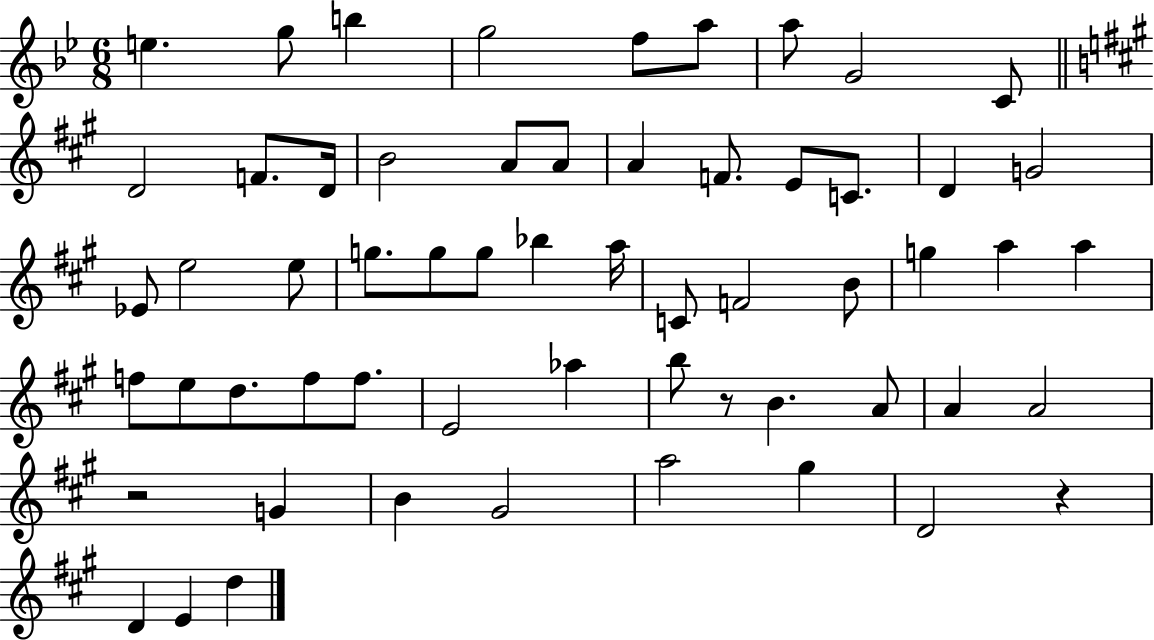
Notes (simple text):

E5/q. G5/e B5/q G5/h F5/e A5/e A5/e G4/h C4/e D4/h F4/e. D4/s B4/h A4/e A4/e A4/q F4/e. E4/e C4/e. D4/q G4/h Eb4/e E5/h E5/e G5/e. G5/e G5/e Bb5/q A5/s C4/e F4/h B4/e G5/q A5/q A5/q F5/e E5/e D5/e. F5/e F5/e. E4/h Ab5/q B5/e R/e B4/q. A4/e A4/q A4/h R/h G4/q B4/q G#4/h A5/h G#5/q D4/h R/q D4/q E4/q D5/q